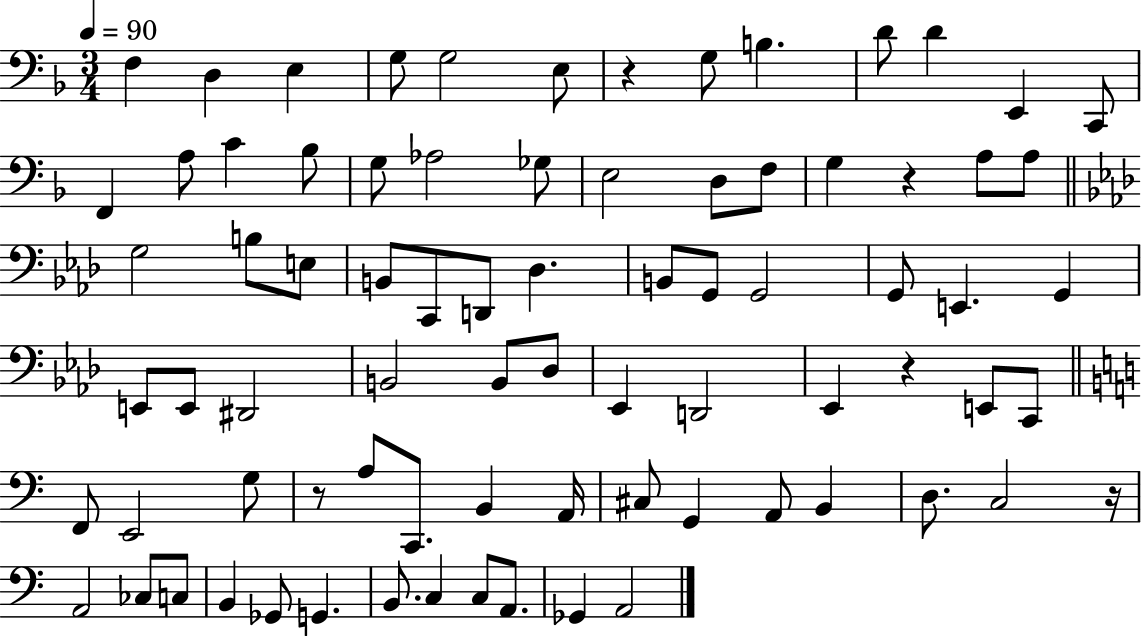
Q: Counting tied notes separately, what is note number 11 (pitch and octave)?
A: E2